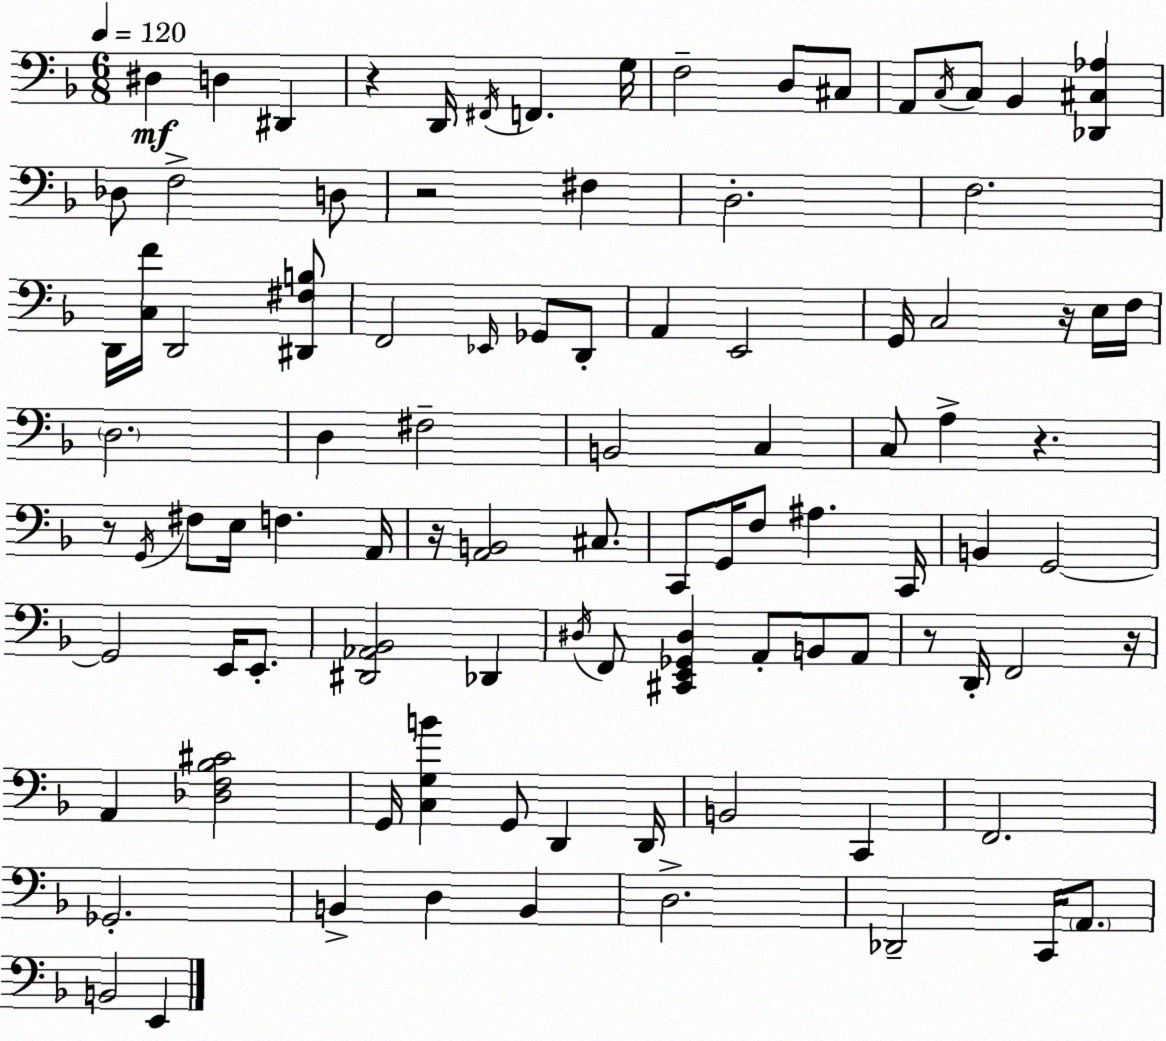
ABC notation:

X:1
T:
M:6/8
L:1/8
Q:1/4=120
K:F clef=bass
!mf!^D,2 =D,2 ^D,,2 | z2 D,,/2 {/^F,,/2} =F,,3 G,/2 | !tenuto!F,4 D, ^C, | A,, {/C,/2} C, B,,2 [_D,,^C,_A,]2 |
_D, !accent!F,4 =D, | z4 ^F,2 | .D,6 | F,6 |
D,,/2 [C,F]/2 D,,4 [^D,,^F,=B,] | F,,4 {_E,,/2} _G,, .D,, | A,,2 E,,4 | G,,/2 C,4 z/2 E,/2 F,/2 |
D,6 | D,2 !tenuto!^F,4 | =B,,4 C,2 | C, !accent!A,2 z3 |
z {/G,,/2} ^F, E,/2 =F,3 A,,/2 | z/2 [A,,=B,,]4 ^C,3/2 | C,, G,,/2 F, ^A,3 C,,/2 | =B,,2 G,,4- |
G,,4 E,,/2 .E,,3/2 | [^D,,_A,,B,,]4 _D,,2 | {/^D,/2} F,, [^C,,E,,_G,,^D,]2 .A,, =B,, A,, | z .D,,/2 F,,4 z/2 |
A,,2 [_D,F,B,^C]4 | G,,/2 [C,G,=B]2 G,, D,,2 D,,/2 | =B,,4 C,,2 | F,,6 |
._G,,6 | !accent!=B,,2 D,2 =B,,2 | !accent!D,6 | !tenuto!_D,,4 C,,/2 A,,3/2 |
=B,,4 E,,2 |]